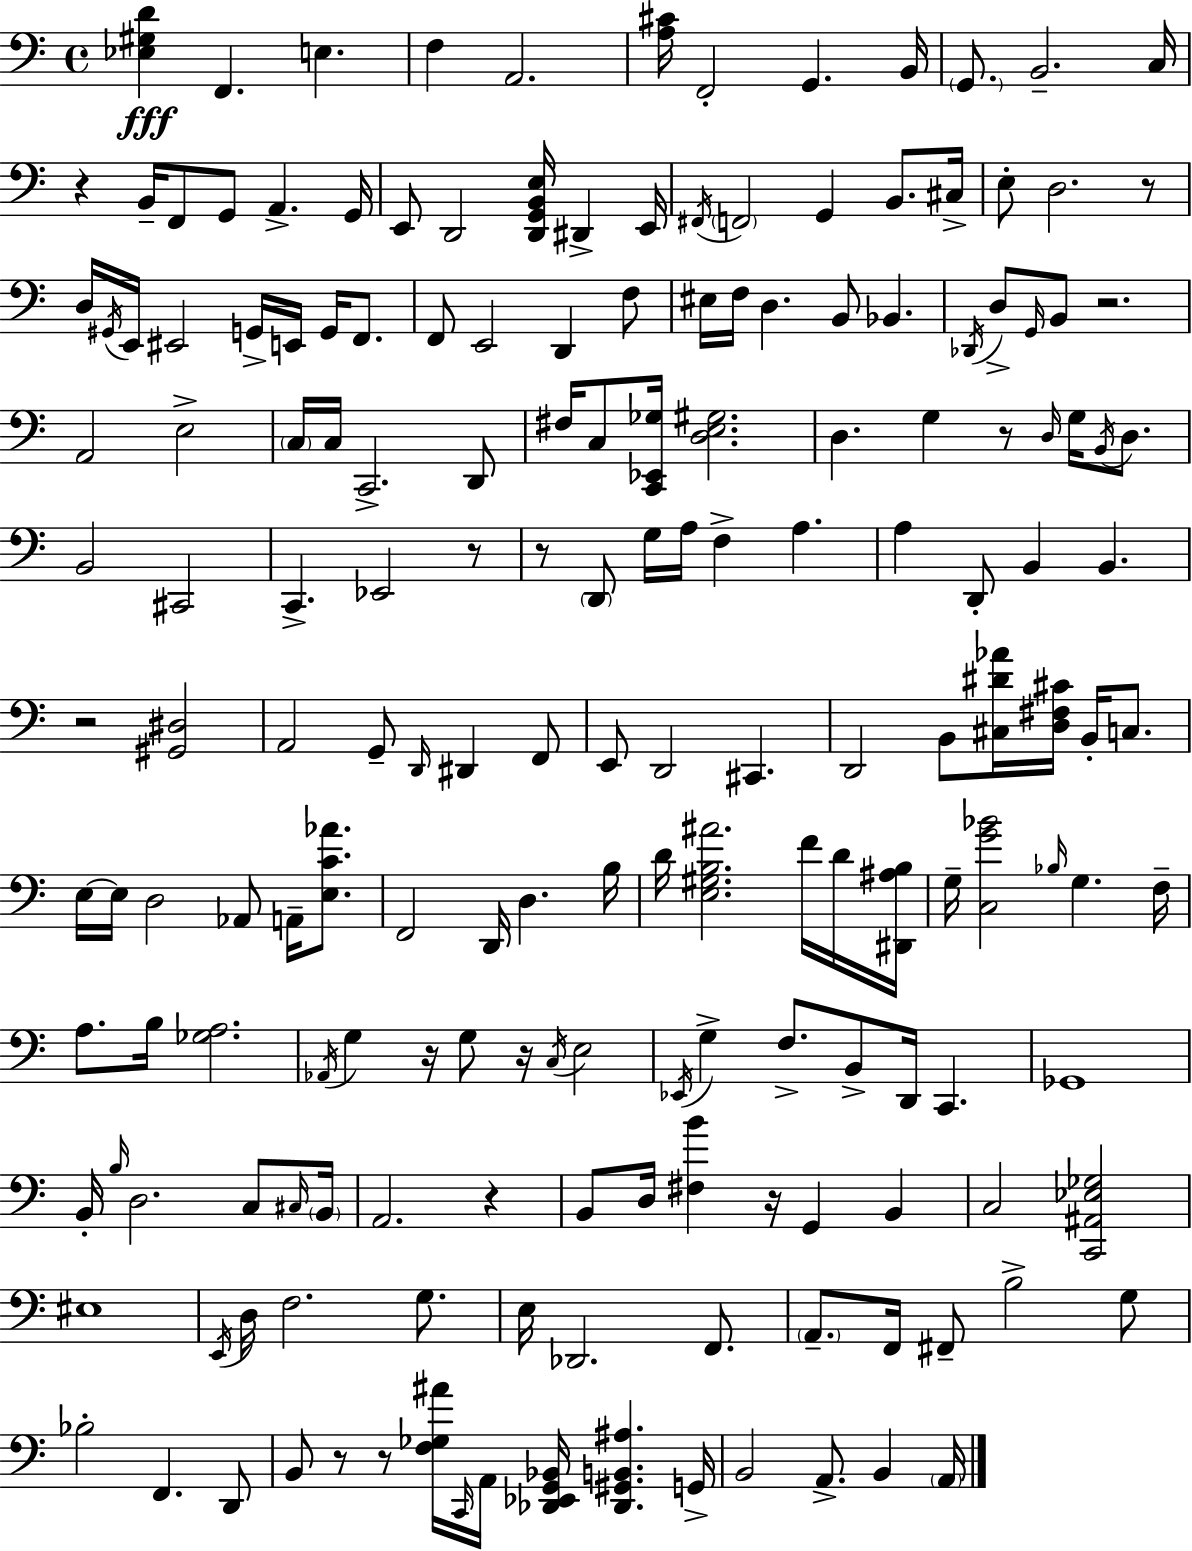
[Eb3,G#3,D4]/q F2/q. E3/q. F3/q A2/h. [A3,C#4]/s F2/h G2/q. B2/s G2/e. B2/h. C3/s R/q B2/s F2/e G2/e A2/q. G2/s E2/e D2/h [D2,G2,B2,E3]/s D#2/q E2/s {F#2/s} F2/h G2/q B2/e. C#3/s E3/e D3/h. R/e D3/s {G#2/s} E2/s E#2/h G2/s E2/s G2/s F2/e. F2/e E2/h D2/q F3/e E#3/s F3/s D3/q. B2/e Bb2/q. {Db2/s} D3/e {G2/s} B2/e R/h. A2/h E3/h C3/s C3/s C2/h. D2/e F#3/s C3/e [C2,Eb2,Gb3]/s [D3,E3,G#3]/h. D3/q. G3/q R/e {D3/s} G3/s {B2/s} D3/e. B2/h C#2/h C2/q. Eb2/h R/e R/e D2/e G3/s A3/s F3/q A3/q. A3/q D2/e B2/q B2/q. R/h [G#2,D#3]/h A2/h G2/e {D2/s} D#2/q F2/e E2/e D2/h C#2/q. D2/h B2/e [C#3,D#4,Ab4]/s [D3,F#3,C#4]/s B2/s C3/e. E3/s E3/s D3/h Ab2/e A2/s [E3,C4,Ab4]/e. F2/h D2/s D3/q. B3/s D4/s [E3,G#3,B3,A#4]/h. F4/s D4/s [D#2,A#3,B3]/s G3/s [C3,G4,Bb4]/h {Bb3/s} G3/q. F3/s A3/e. B3/s [Gb3,A3]/h. {Ab2/s} G3/q R/s G3/e R/s {C3/s} E3/h {Eb2/s} G3/q F3/e. B2/e D2/s C2/q. Gb2/w B2/s {B3/s} D3/h. C3/e {C#3/s} B2/s A2/h. R/q B2/e D3/s [F#3,B4]/q R/s G2/q B2/q C3/h [C2,A#2,Eb3,Gb3]/h E#3/w {E2/s} D3/s F3/h. G3/e. E3/s Db2/h. F2/e. A2/e. F2/s F#2/e B3/h G3/e Bb3/h F2/q. D2/e B2/e R/e R/e [F3,Gb3,A#4]/s {C2/s} A2/s [Db2,Eb2,G2,Bb2]/s [Db2,G#2,B2,A#3]/q. G2/s B2/h A2/e. B2/q A2/s